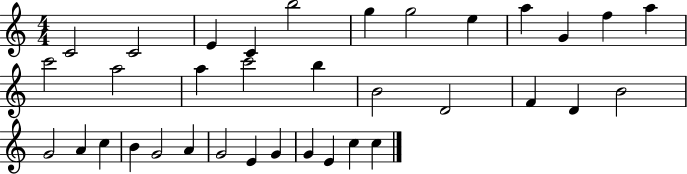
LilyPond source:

{
  \clef treble
  \numericTimeSignature
  \time 4/4
  \key c \major
  c'2 c'2 | e'4 c'4 b''2 | g''4 g''2 e''4 | a''4 g'4 f''4 a''4 | \break c'''2 a''2 | a''4 c'''2 b''4 | b'2 d'2 | f'4 d'4 b'2 | \break g'2 a'4 c''4 | b'4 g'2 a'4 | g'2 e'4 g'4 | g'4 e'4 c''4 c''4 | \break \bar "|."
}